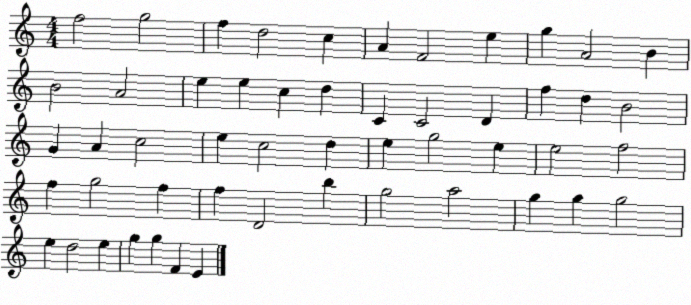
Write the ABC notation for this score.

X:1
T:
M:4/4
L:1/8
K:C
f4 g4 | f2 d4 c2 | A2 F4 e2 | g2 A4 B2 |
B4 A4 | e2 e2 c2 d2 | C2 C4 D2 | f2 d2 B4 |
G2 A2 c4 | e2 c4 d2 | e2 g4 e2 | e4 f4 |
f2 g4 f2 | f2 D4 b2 | g4 a4 | g2 g2 g4 |
e2 d4 e2 | g2 g2 F2 E2 |]